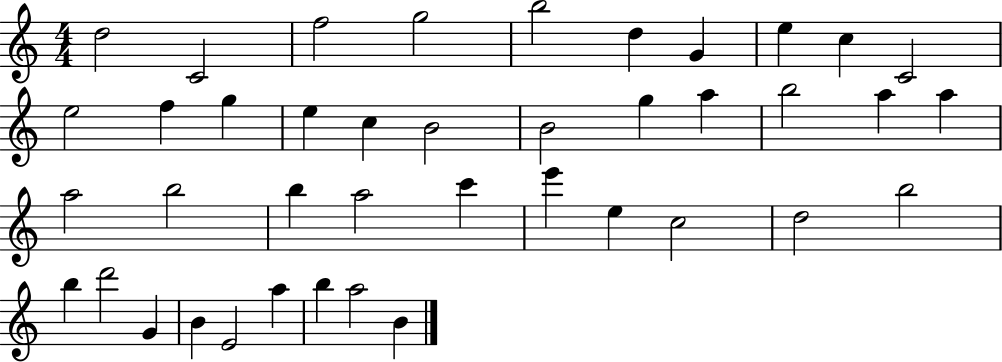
D5/h C4/h F5/h G5/h B5/h D5/q G4/q E5/q C5/q C4/h E5/h F5/q G5/q E5/q C5/q B4/h B4/h G5/q A5/q B5/h A5/q A5/q A5/h B5/h B5/q A5/h C6/q E6/q E5/q C5/h D5/h B5/h B5/q D6/h G4/q B4/q E4/h A5/q B5/q A5/h B4/q